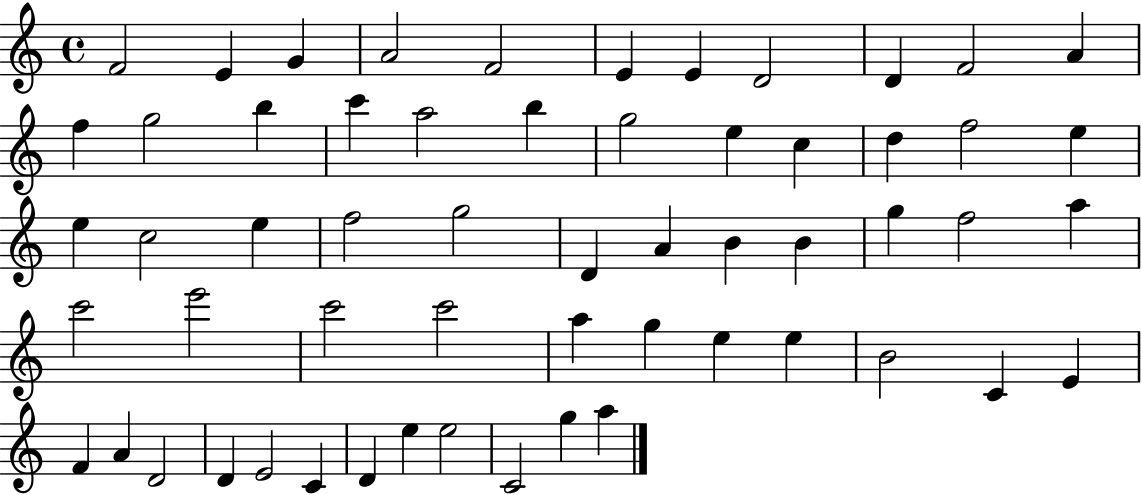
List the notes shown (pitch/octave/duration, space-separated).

F4/h E4/q G4/q A4/h F4/h E4/q E4/q D4/h D4/q F4/h A4/q F5/q G5/h B5/q C6/q A5/h B5/q G5/h E5/q C5/q D5/q F5/h E5/q E5/q C5/h E5/q F5/h G5/h D4/q A4/q B4/q B4/q G5/q F5/h A5/q C6/h E6/h C6/h C6/h A5/q G5/q E5/q E5/q B4/h C4/q E4/q F4/q A4/q D4/h D4/q E4/h C4/q D4/q E5/q E5/h C4/h G5/q A5/q